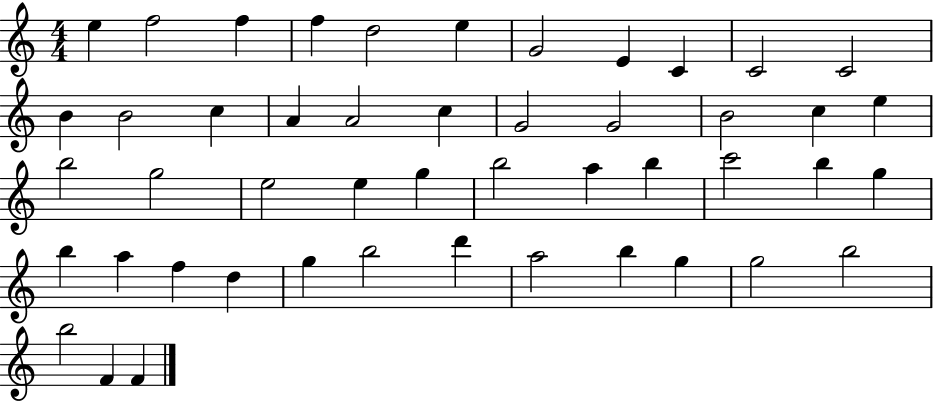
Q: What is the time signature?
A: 4/4